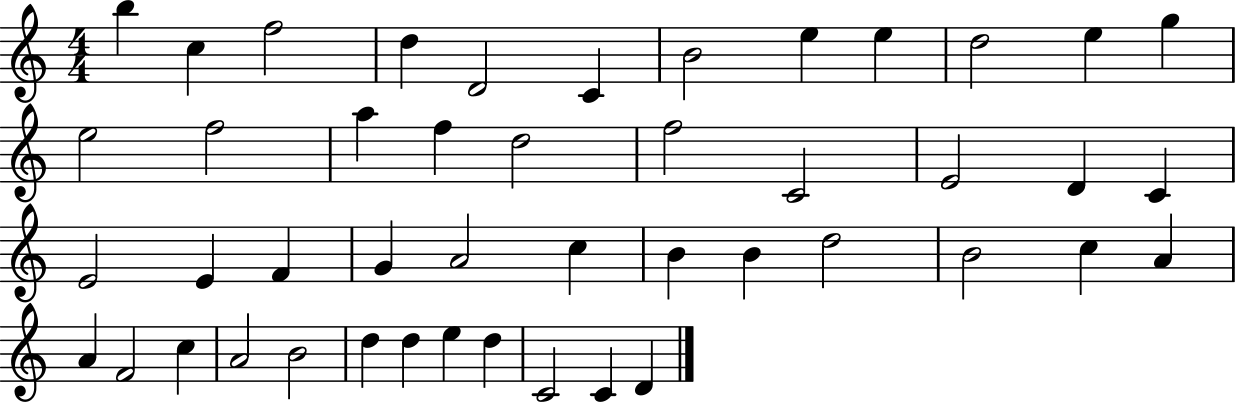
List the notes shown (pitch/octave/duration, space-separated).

B5/q C5/q F5/h D5/q D4/h C4/q B4/h E5/q E5/q D5/h E5/q G5/q E5/h F5/h A5/q F5/q D5/h F5/h C4/h E4/h D4/q C4/q E4/h E4/q F4/q G4/q A4/h C5/q B4/q B4/q D5/h B4/h C5/q A4/q A4/q F4/h C5/q A4/h B4/h D5/q D5/q E5/q D5/q C4/h C4/q D4/q